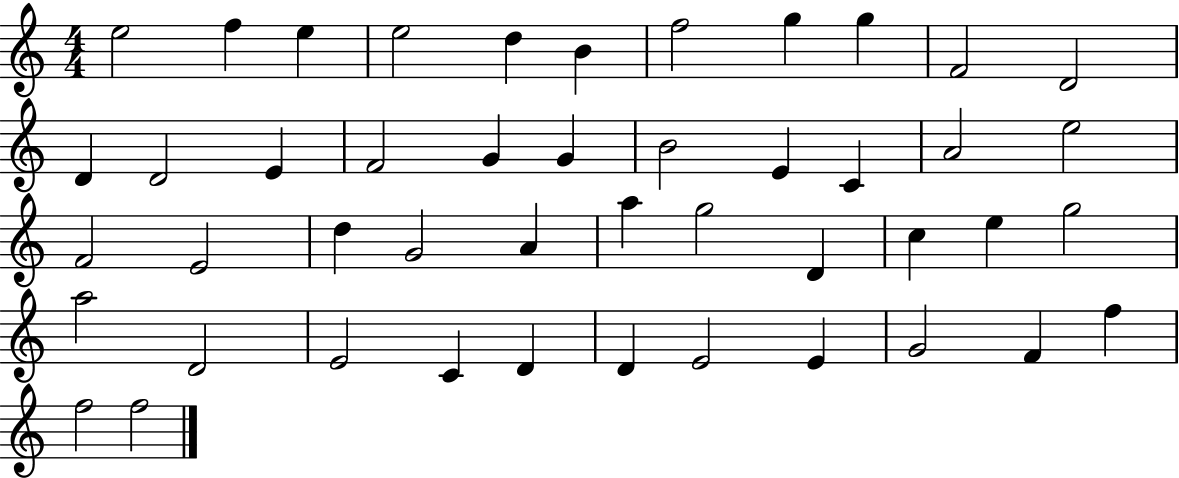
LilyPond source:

{
  \clef treble
  \numericTimeSignature
  \time 4/4
  \key c \major
  e''2 f''4 e''4 | e''2 d''4 b'4 | f''2 g''4 g''4 | f'2 d'2 | \break d'4 d'2 e'4 | f'2 g'4 g'4 | b'2 e'4 c'4 | a'2 e''2 | \break f'2 e'2 | d''4 g'2 a'4 | a''4 g''2 d'4 | c''4 e''4 g''2 | \break a''2 d'2 | e'2 c'4 d'4 | d'4 e'2 e'4 | g'2 f'4 f''4 | \break f''2 f''2 | \bar "|."
}